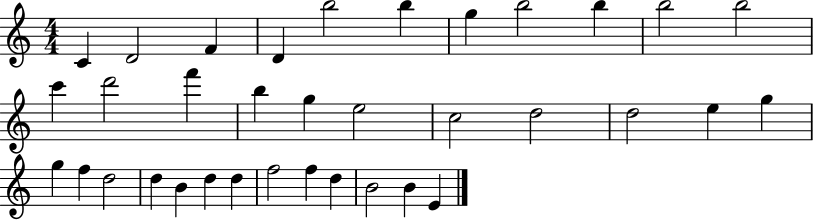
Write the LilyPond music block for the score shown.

{
  \clef treble
  \numericTimeSignature
  \time 4/4
  \key c \major
  c'4 d'2 f'4 | d'4 b''2 b''4 | g''4 b''2 b''4 | b''2 b''2 | \break c'''4 d'''2 f'''4 | b''4 g''4 e''2 | c''2 d''2 | d''2 e''4 g''4 | \break g''4 f''4 d''2 | d''4 b'4 d''4 d''4 | f''2 f''4 d''4 | b'2 b'4 e'4 | \break \bar "|."
}